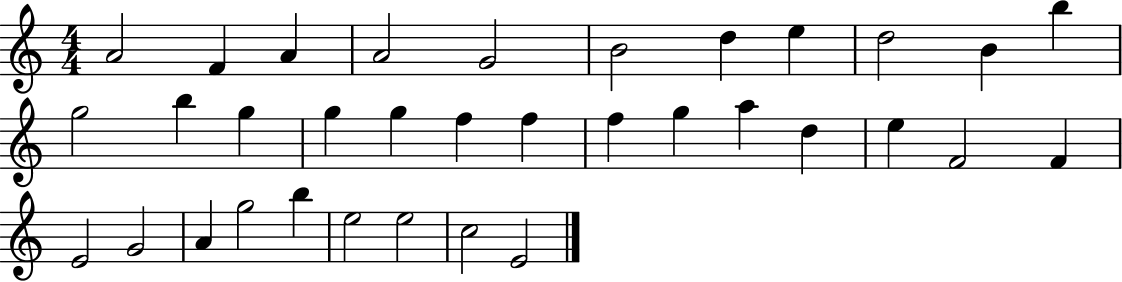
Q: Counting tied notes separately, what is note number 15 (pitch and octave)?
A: G5